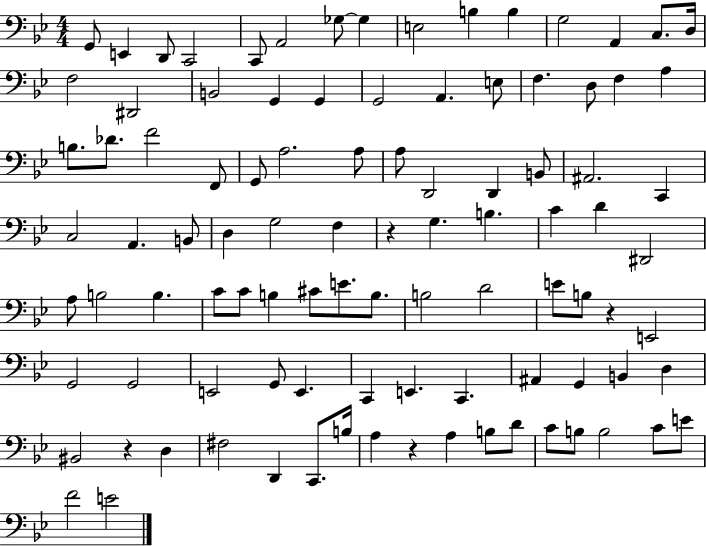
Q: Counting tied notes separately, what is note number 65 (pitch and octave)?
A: E2